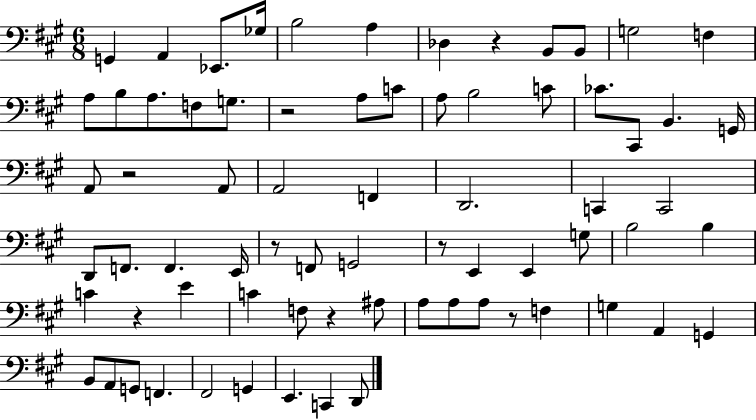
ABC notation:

X:1
T:
M:6/8
L:1/8
K:A clef=bass
=G,,2 A,,2 _E,,3/2 _G,/2 | B,4 A,2 | _D,2 z2 B,, B,, | =G,4 =F,2 |
A, B, A,3/2 =F, =G,3/2 | z4 A, =C | A, B,4 =C | _C3/2 ^C,, B,,3 =G,,/2 |
A,, z4 A,, | A,,4 =F,,2 | D,,6 | =C,,2 =C,,4 |
D,, =F,,3/2 =F,,3 E,,/2 | z =F,, =G,,4 | z E,,2 E,,2 =G, | B,4 B,2 |
=C2 z2 E2 | =C2 =F, z2 ^A, | A, A, A, z =F,2 | =G,2 A,,2 =G,,2 |
B,, A,, =G,, =F,,3 | F,,4 =G,,2 | E,,3 =C,,2 D,, |]